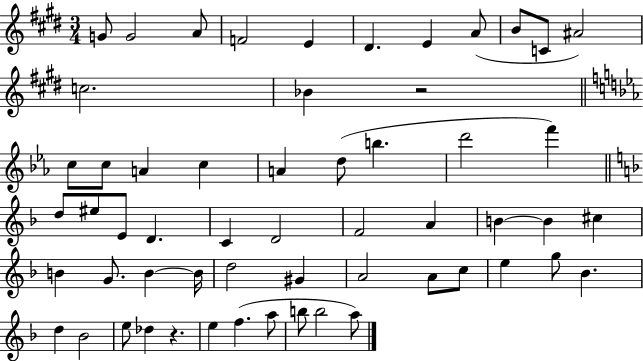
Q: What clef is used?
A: treble